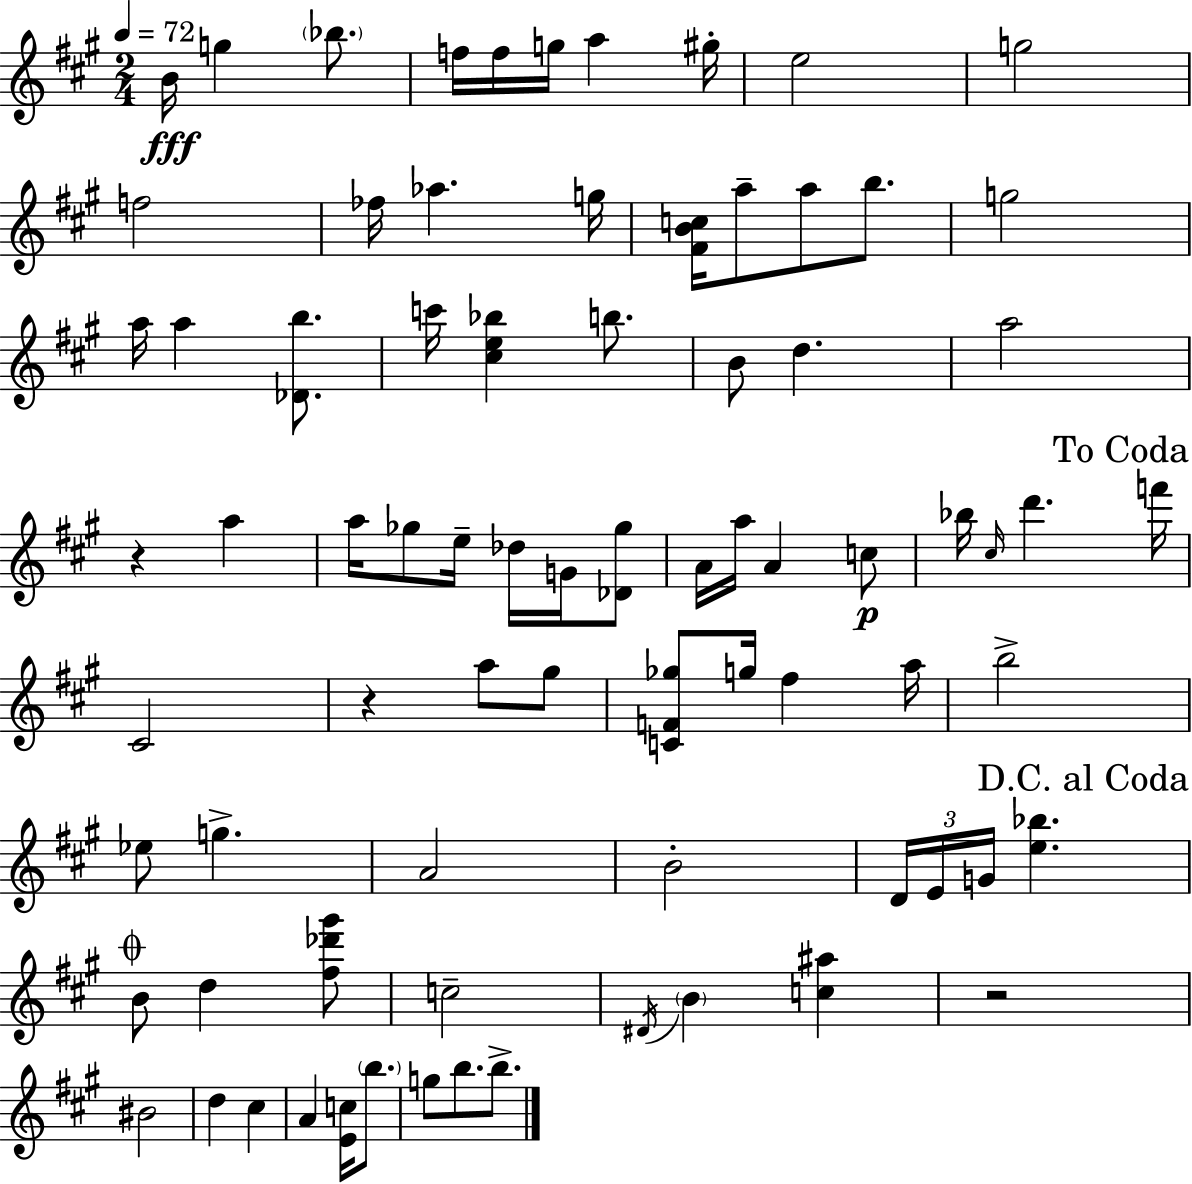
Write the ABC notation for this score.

X:1
T:
M:2/4
L:1/8
Q:1/4=72
K:A
!fff!B/2 =g2 _b3/2 | =f/2 =f/2 =g/2 a2 .^g/2 | e4 | =g4 |
=f4 | _f/2 _a3 =g/2 | [FB=c]/2 !tenuto!a a b3/2 | =g4 |
a/2 a2 [_Db]3/2 | =c'/2 [^ce_b]2 =b3/2 | B d3 | a4 |
z2 a2 | a/2 _g !tenuto!e/2 _d/2 =G/2 [_D_g] | A/2 a/2 A2 !p!=c | _b/2 {c/2} d'3 =f'/2 "^To Coda"|
C4 | z2 a g | [=C=F_g] =g/2 ^f2 a/2 | !accent!b4 |
_e !accent!=g3 | A4 | .B4 | (3D/2 E/2 =G/2 [e_b]3 "^D.C. al Coda"|
!coda!B d2 [f_d'g'] | !tenuto!=c4 | {/^D/2} B2 [=c^a]2 | z4 |
^B4 | d2 c2 | A2 [E=c]/2 b3/2 | =g b3/2 !accent!b3/2 |]